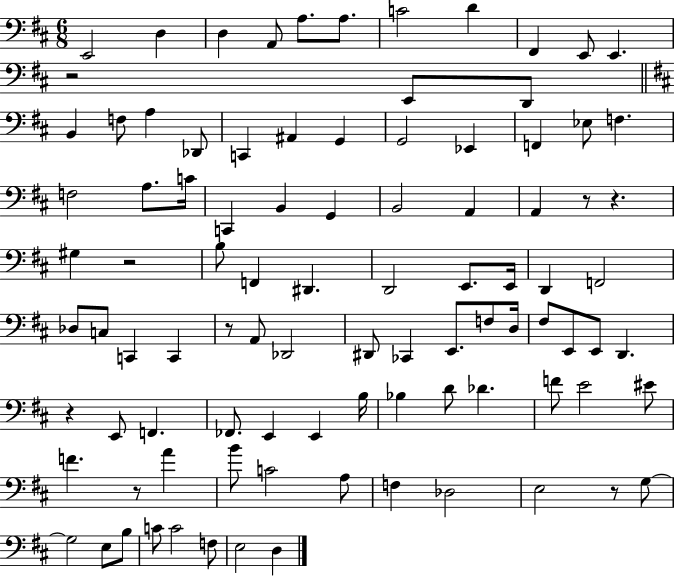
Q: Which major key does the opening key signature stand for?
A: D major